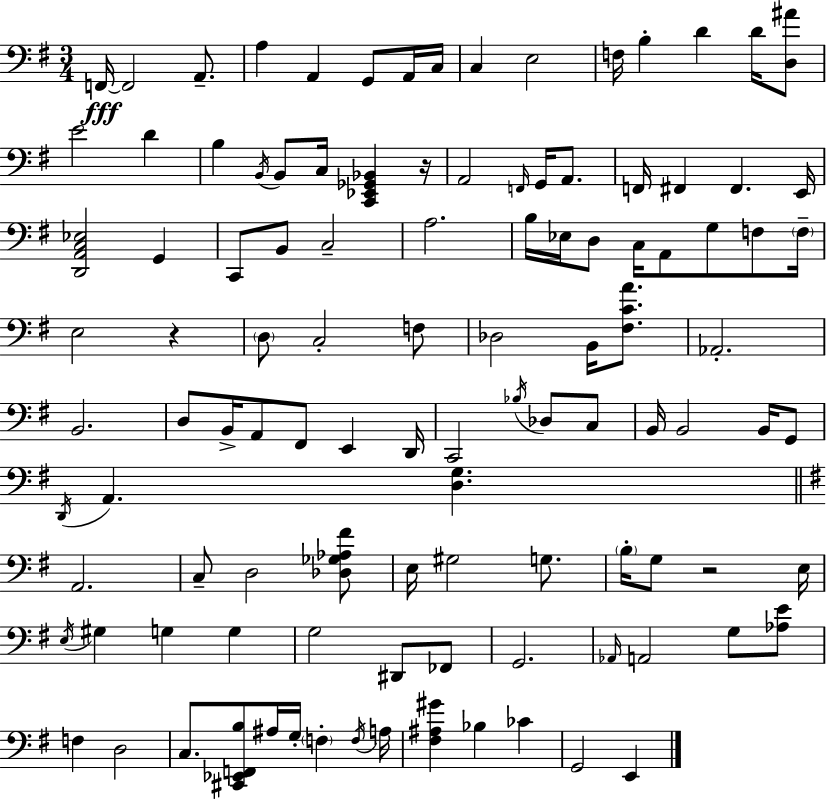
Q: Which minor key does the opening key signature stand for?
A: E minor